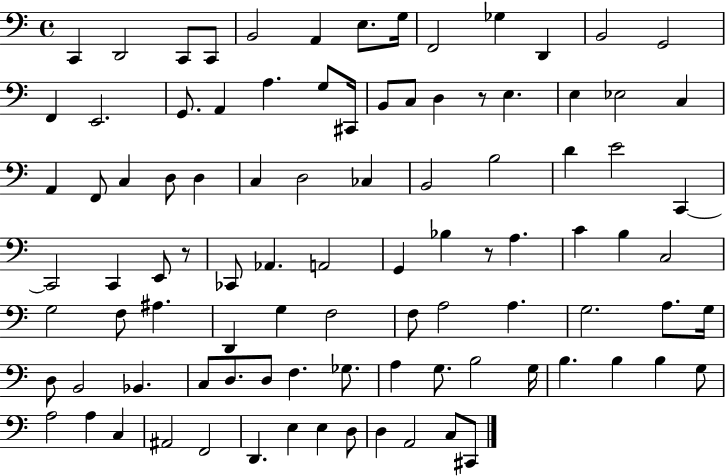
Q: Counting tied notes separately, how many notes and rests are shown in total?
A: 96